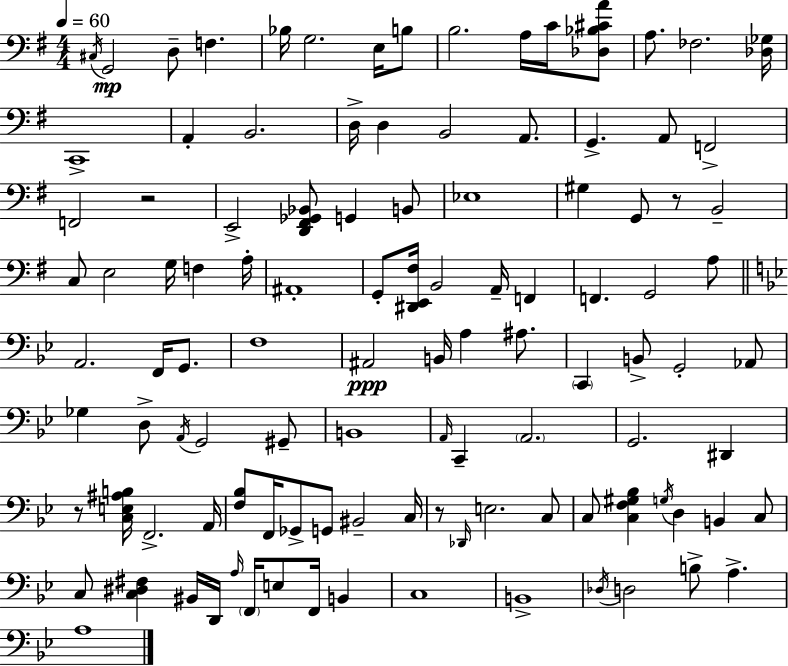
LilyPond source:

{
  \clef bass
  \numericTimeSignature
  \time 4/4
  \key e \minor
  \tempo 4 = 60
  \acciaccatura { cis16 }\mp g,2 d8-- f4. | bes16 g2. e16 b8 | b2. a16 c'16 <des bes cis' a'>8 | a8. fes2. <des ges>16 | \break c,1-> | a,4-. b,2. | d16-> d4 b,2 a,8. | g,4.-> a,8 f,2-> | \break f,2 r2 | e,2-> <d, fis, ges, bes,>8 g,4 b,8 | ees1 | gis4 g,8 r8 b,2-- | \break c8 e2 g16 f4 a16-. | ais,1-. | g,8-. <dis, e, fis>16 b,2 a,16-- f,4 | f,4. g,2 a8 | \break \bar "||" \break \key bes \major a,2. f,16 g,8. | f1 | ais,2\ppp b,16 a4 ais8. | \parenthesize c,4 b,8-> g,2-. aes,8 | \break ges4 d8-> \acciaccatura { a,16 } g,2 gis,8-- | b,1 | \grace { a,16 } c,4-- \parenthesize a,2. | g,2. dis,4 | \break r8 <c e ais b>16 f,2.-> a,16 | <f bes>8 f,16 ges,8-> g,8 bis,2-- c16 | r8 \grace { des,16 } e2. c8 | c8 <c f gis bes>4 \acciaccatura { g16 } d4 b,4 c8 | \break c8 <c dis fis>4 bis,16 d,16 \grace { a16 } \parenthesize f,16 e8 f,16 b,4 | c1 | b,1-> | \acciaccatura { des16 } d2 b8-> a4.-> | \break a1 | \bar "|."
}